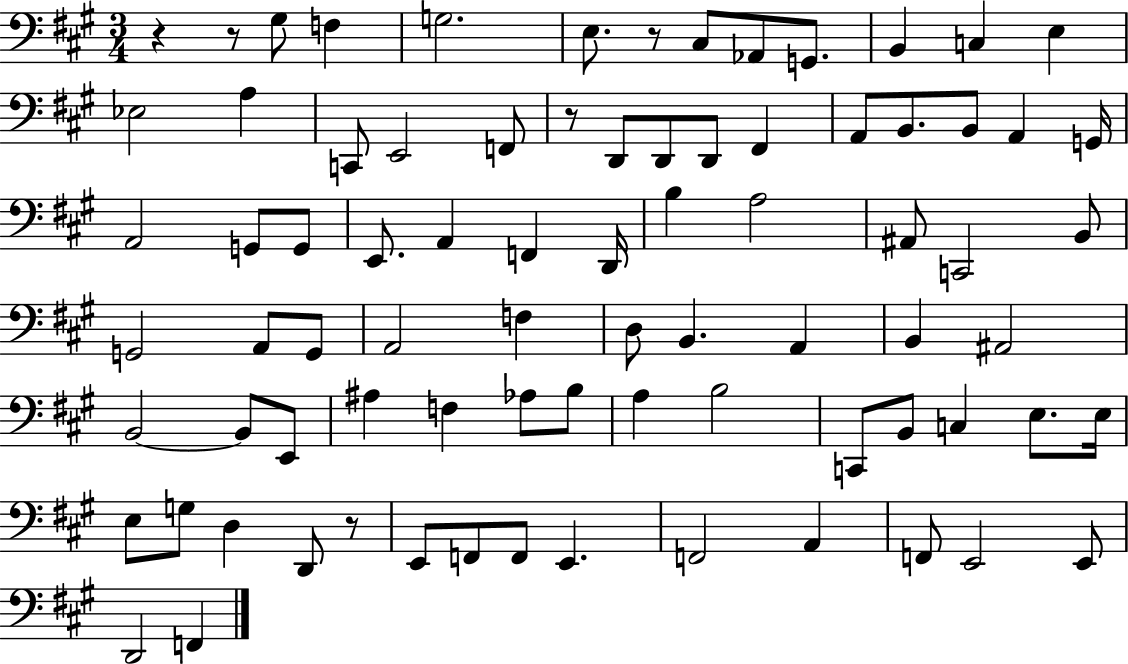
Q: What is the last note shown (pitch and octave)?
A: F2